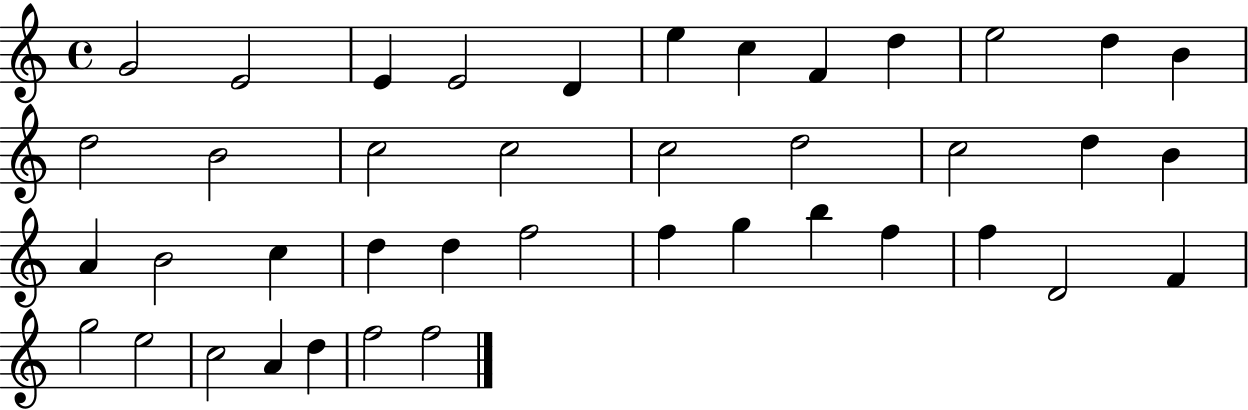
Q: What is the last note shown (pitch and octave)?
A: F5